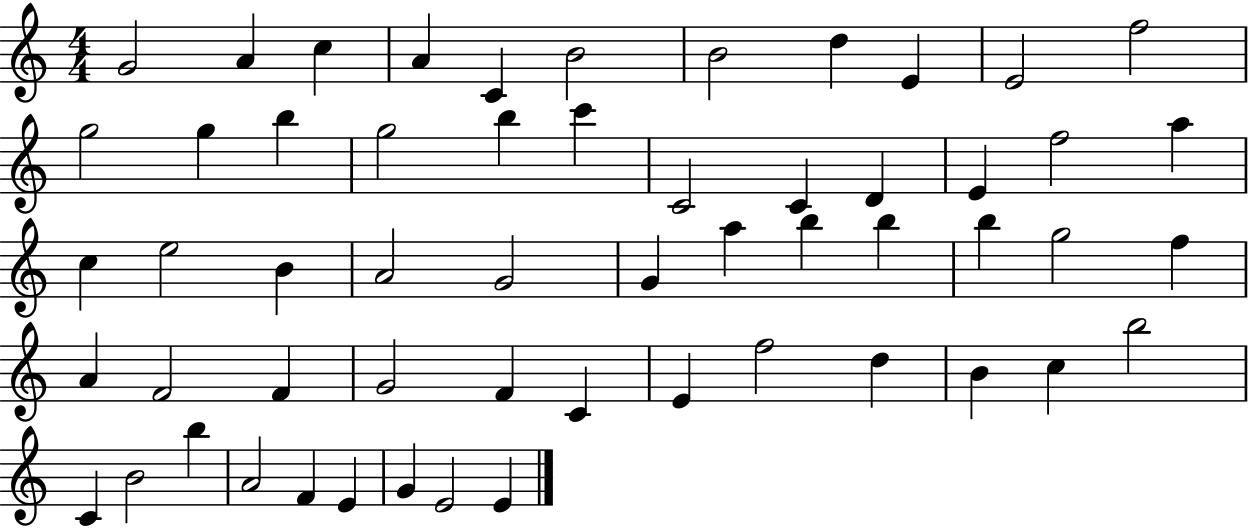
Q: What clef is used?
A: treble